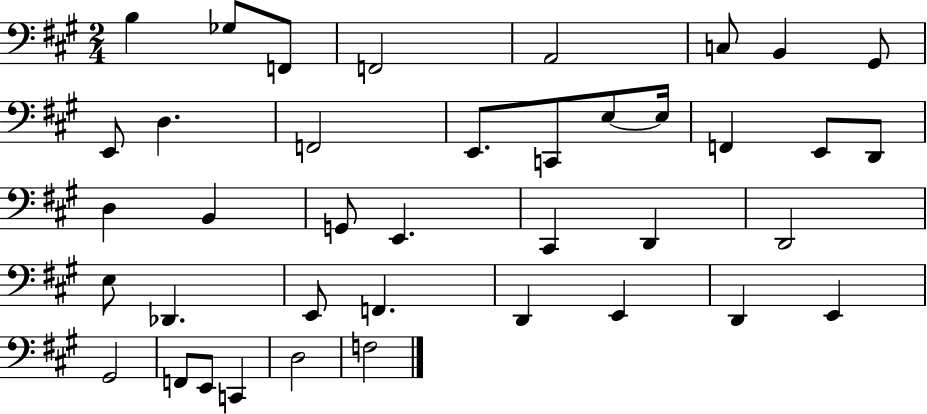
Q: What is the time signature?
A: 2/4